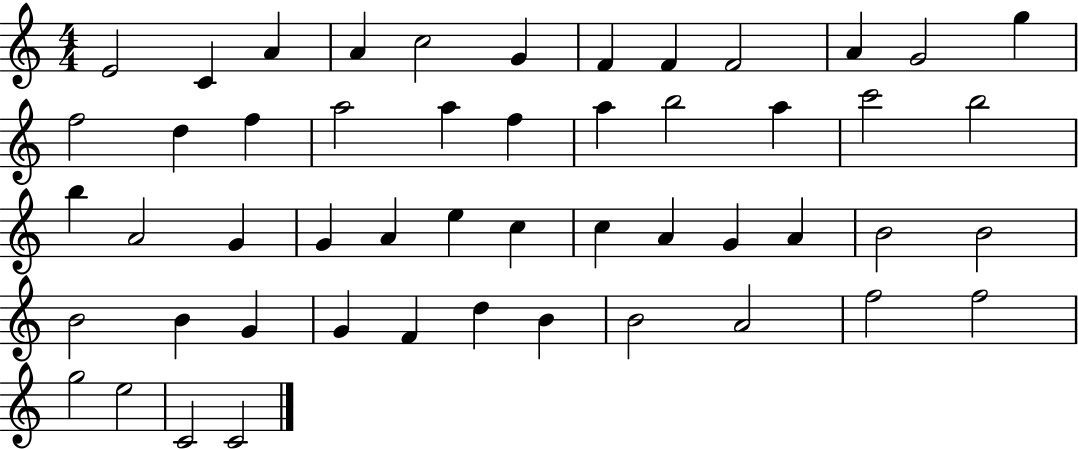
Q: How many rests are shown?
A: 0